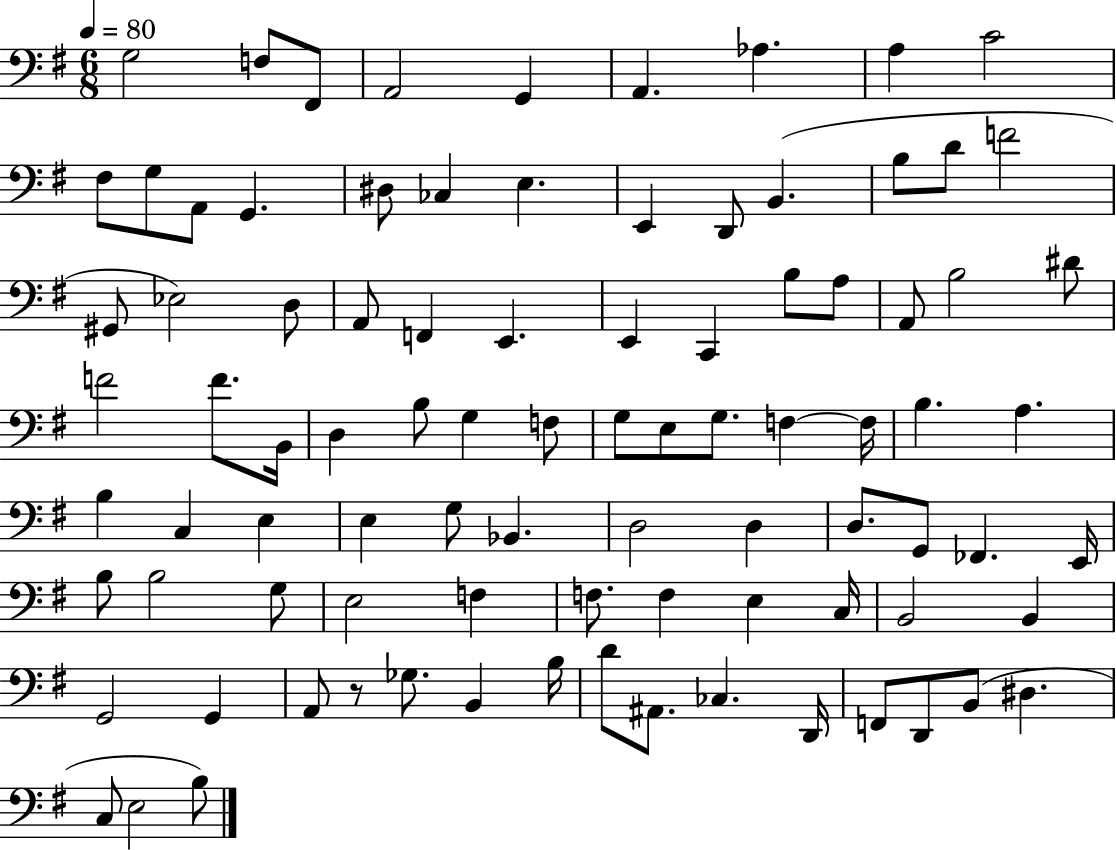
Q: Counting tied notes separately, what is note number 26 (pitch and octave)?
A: A2